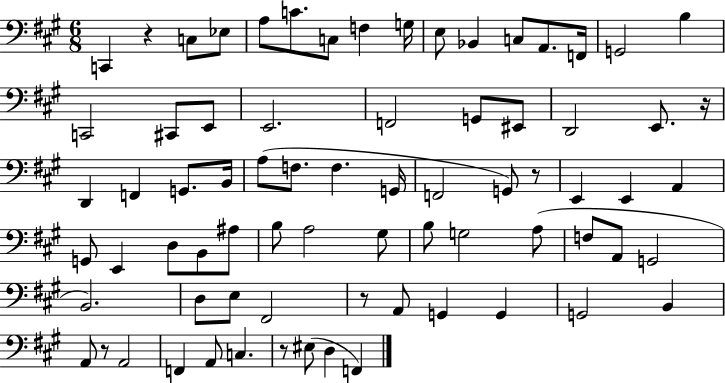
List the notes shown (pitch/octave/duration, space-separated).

C2/q R/q C3/e Eb3/e A3/e C4/e. C3/e F3/q G3/s E3/e Bb2/q C3/e A2/e. F2/s G2/h B3/q C2/h C#2/e E2/e E2/h. F2/h G2/e E#2/e D2/h E2/e. R/s D2/q F2/q G2/e. B2/s A3/e F3/e. F3/q. G2/s F2/h G2/e R/e E2/q E2/q A2/q G2/e E2/q D3/e B2/e A#3/e B3/e A3/h G#3/e B3/e G3/h A3/e F3/e A2/e G2/h B2/h. D3/e E3/e F#2/h R/e A2/e G2/q G2/q G2/h B2/q A2/e R/e A2/h F2/q A2/e C3/q. R/e E#3/e D3/q F2/q